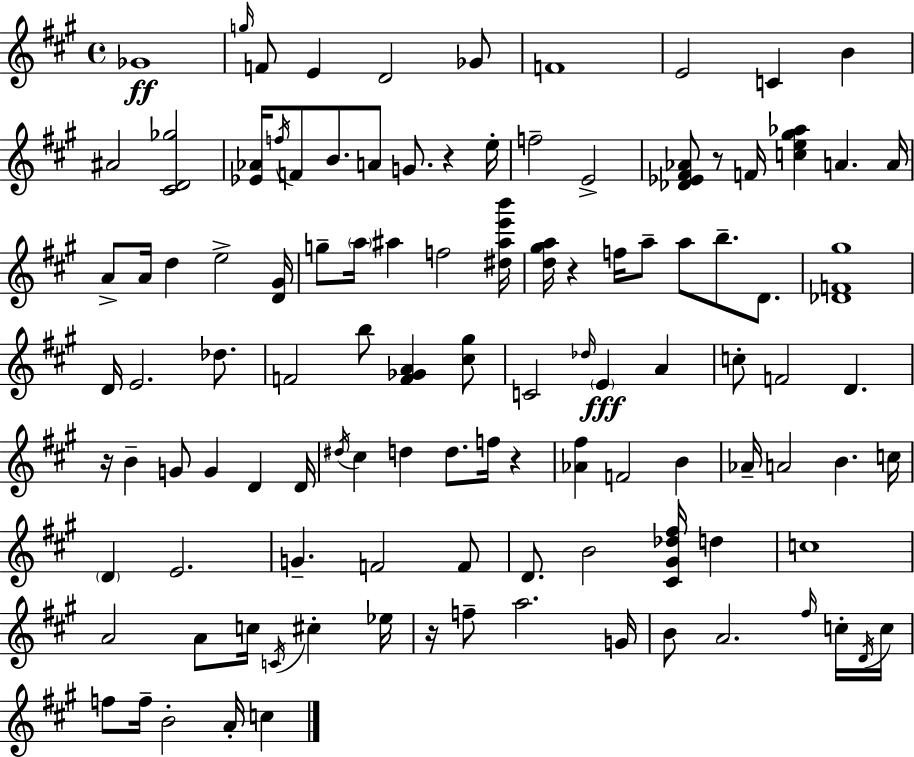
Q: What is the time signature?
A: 4/4